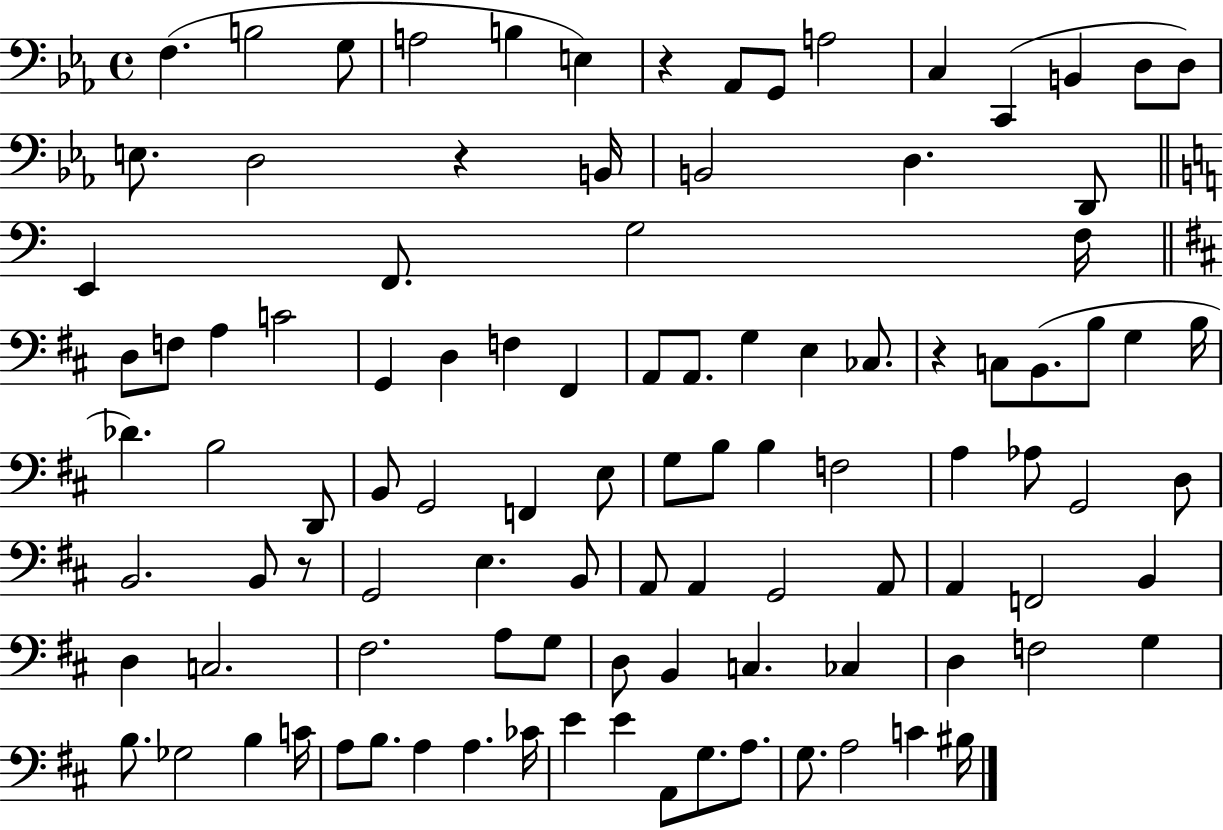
F3/q. B3/h G3/e A3/h B3/q E3/q R/q Ab2/e G2/e A3/h C3/q C2/q B2/q D3/e D3/e E3/e. D3/h R/q B2/s B2/h D3/q. D2/e E2/q F2/e. G3/h F3/s D3/e F3/e A3/q C4/h G2/q D3/q F3/q F#2/q A2/e A2/e. G3/q E3/q Cb3/e. R/q C3/e B2/e. B3/e G3/q B3/s Db4/q. B3/h D2/e B2/e G2/h F2/q E3/e G3/e B3/e B3/q F3/h A3/q Ab3/e G2/h D3/e B2/h. B2/e R/e G2/h E3/q. B2/e A2/e A2/q G2/h A2/e A2/q F2/h B2/q D3/q C3/h. F#3/h. A3/e G3/e D3/e B2/q C3/q. Cb3/q D3/q F3/h G3/q B3/e. Gb3/h B3/q C4/s A3/e B3/e. A3/q A3/q. Cb4/s E4/q E4/q A2/e G3/e. A3/e. G3/e. A3/h C4/q B#3/s